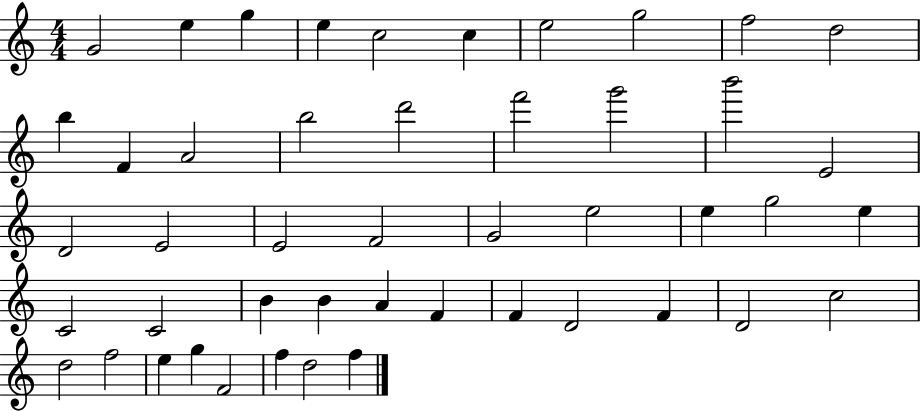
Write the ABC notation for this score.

X:1
T:
M:4/4
L:1/8
K:C
G4 e2 g2 | e2 c4 c2 | e4 g4 | f4 d4 |
b2 F2 A4 | b4 d'4 | f'4 g'4 | b'4 E4 |
D4 E4 | E4 F4 | G4 e4 | e2 g4 e2 |
C4 C4 | B2 B2 A2 F2 | F2 D4 F2 | D4 c4 |
d4 f4 | e2 g2 F4 | f2 d4 f2 |]